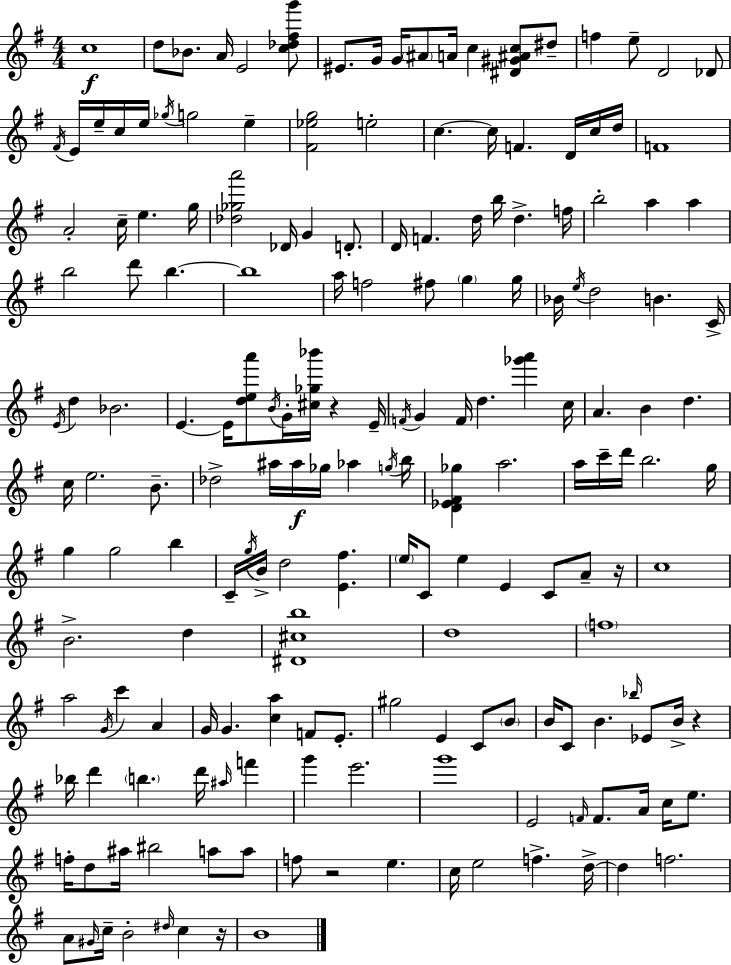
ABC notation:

X:1
T:
M:4/4
L:1/8
K:G
!f!c8 | d _B3/2 A/2 E4 [c_dfg'] | ^E3/2 G/2 G/2 ^A =A/2 c2 [^D^G^Ac] !tenuto!^d | =f2 !tenuto!e D4 _D |
{/F/2} E/2 !tenuto!e/2 c/2 e/2 {/_g/2} =g4 !tenuto!e2 | [F_eg]4 .=e4 | c3- c/2 =F3 D/2 c/2 d/2 | =F8 |
.A4 !tenuto!c/2 e3 g/2 | [_d_ga']4 _D/2 =G2 .=D3/2 | D/2 =F3 d/2 b/2 !accent!d3 =f/2 | .b4 a2 a2 |
b4 d' b3- | b8 | a/2 =f4 ^f g2 g/2 | _B/2 {/e/2} d4 =B3 !accent!C/2 |
{/E/2} d2 _B6 | E3- E/2 [dea'] {/B/2} .G/2 [^c_g_b']/2 z2 !tenuto!E/2 | {/=F/2} G2 =F/2 d3 [_g'a']2 c/2 | A3 B2 d3 |
c/2 e6 !tenuto!B3/2 | !accent!_d4 ^a/2 !f!^a/2 _g/2 _a2 {/=g/2} b/2 | [D_EF_g]2 a6 | a/2 !tenuto!c'/2 d'/2 b6 g/2 |
g2 g4 b2 | !tenuto!C/2 {/g/2} !accent!B/2 d4 [Ef]3 | e/2 C e2 E2 C !tenuto!A z/2 | c8 |
!accent!B6 d2 | [^D^cb]8 | d8 | =f8 |
a4 {/G/2} c'2 A2 | G/2 G3 [ca]2 =F .E3/2 | ^g4 E2 C B | B/2 C B3 {_b/2} _E !accent!=B/2 z2 |
_b/2 d'2 =b3 d'/2 {^a/2} =f'2 | g'2 e'6 | g'8 | E4 {=F/2} =F3/2 A/2 c/2 e3/2 |
.=f/2 d ^a/2 ^b4 =a =a | =f z4 e3 | c/2 e4 !accent!=f3 !accent!d/2- | d2 =f6 |
A {^G/2} !tenuto!c/2 .B4 {^d/2} c2 z/2 | B8 |]